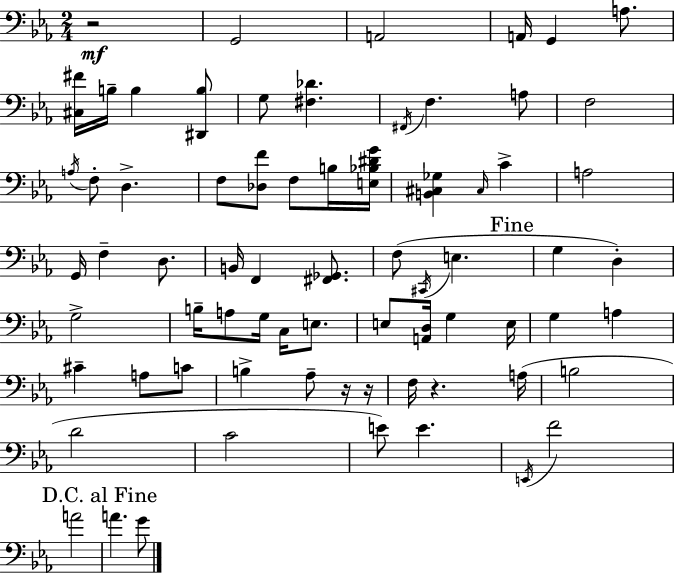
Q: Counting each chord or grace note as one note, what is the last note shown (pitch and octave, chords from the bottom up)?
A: G4